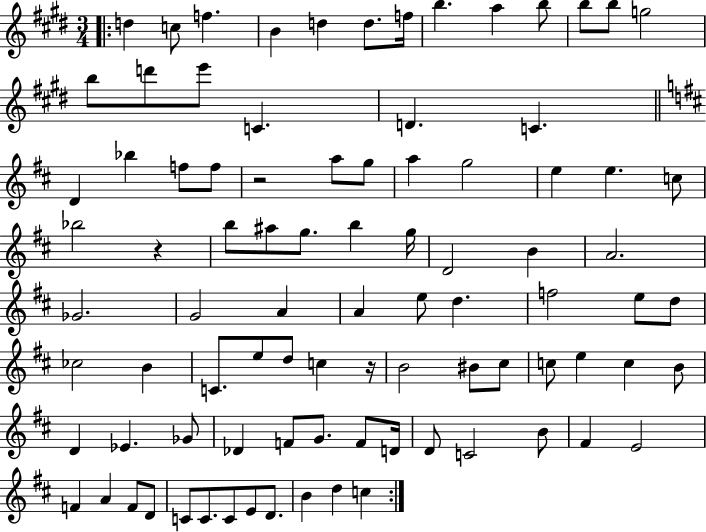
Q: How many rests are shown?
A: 3